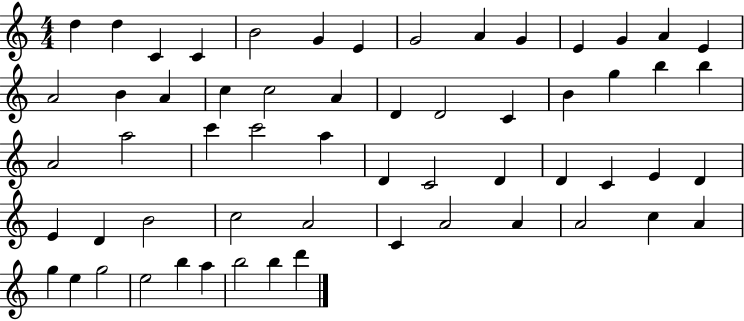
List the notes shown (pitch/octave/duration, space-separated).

D5/q D5/q C4/q C4/q B4/h G4/q E4/q G4/h A4/q G4/q E4/q G4/q A4/q E4/q A4/h B4/q A4/q C5/q C5/h A4/q D4/q D4/h C4/q B4/q G5/q B5/q B5/q A4/h A5/h C6/q C6/h A5/q D4/q C4/h D4/q D4/q C4/q E4/q D4/q E4/q D4/q B4/h C5/h A4/h C4/q A4/h A4/q A4/h C5/q A4/q G5/q E5/q G5/h E5/h B5/q A5/q B5/h B5/q D6/q